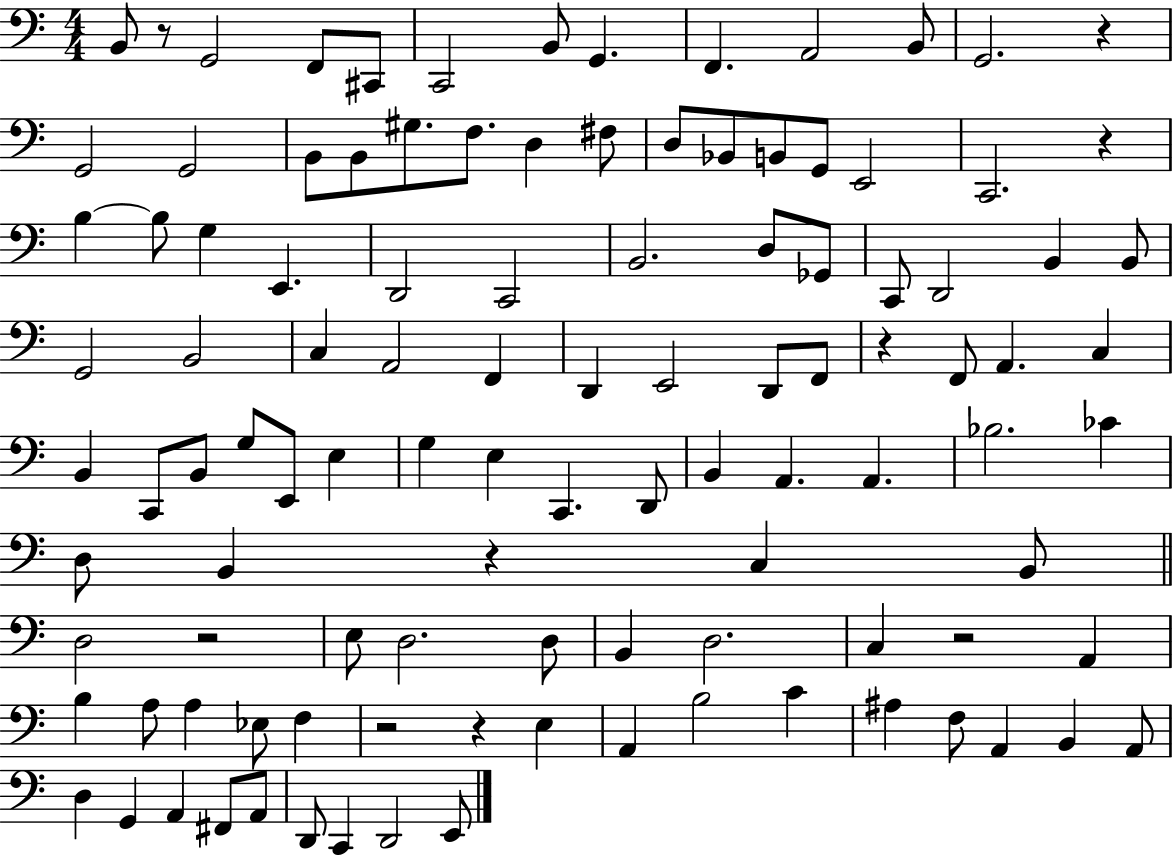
X:1
T:
M:4/4
L:1/8
K:C clef=bass
B,, z G,,4 F,, ^C,, | C,,4 B,, G,,3 | F,,3 A,,4 B,, | G,,6 z2 |
G,,4 G,,4 | B,, B,, ^G,3/2 F,3/2 D,2 ^F, | D, _B,, =B,, G,, E,,4 | C,,6 z2 |
B,2- B, G,2 E,,3 | D,,4 C,,4 | B,,6 D, _G,, | C,, D,,4 B,,2 B,, |
G,,4 B,,4 | C,2 A,,4 F,,2 | D,,2 E,,4 D,, F,, | z2 F,, A,,3 C,2 |
B,,2 C,, B,, G, E,, E,2 | G,2 E,2 C,,3 D,, | B,,2 A,,3 A,,3 | _B,6 _C2 |
D, B,,2 z2 C,2 B,, ||
K:C clef=bass
D,4 z4 | E, D,6 D, | B,,2 D,6 | C,2 z4 A,,2 |
B,2 A, A,2 _E, F,2 | z4 z2 E,2 | A,,2 B,4 C2 | ^A,2 F, =A,,2 B,,2 =A,, |
D,2 G,,2 A,,2 ^F,, A,, | D,, C,,2 D,,4 E,, |]